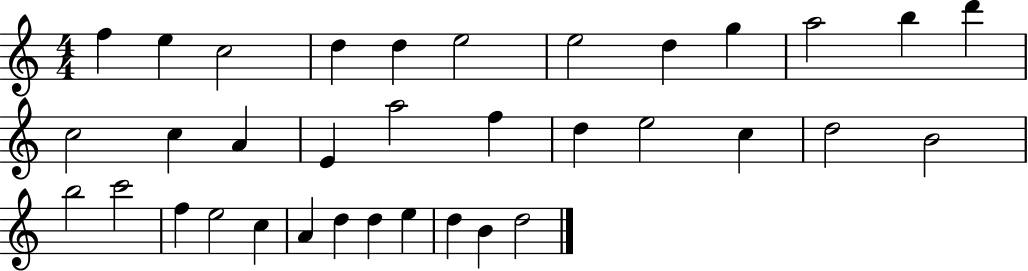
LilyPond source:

{
  \clef treble
  \numericTimeSignature
  \time 4/4
  \key c \major
  f''4 e''4 c''2 | d''4 d''4 e''2 | e''2 d''4 g''4 | a''2 b''4 d'''4 | \break c''2 c''4 a'4 | e'4 a''2 f''4 | d''4 e''2 c''4 | d''2 b'2 | \break b''2 c'''2 | f''4 e''2 c''4 | a'4 d''4 d''4 e''4 | d''4 b'4 d''2 | \break \bar "|."
}